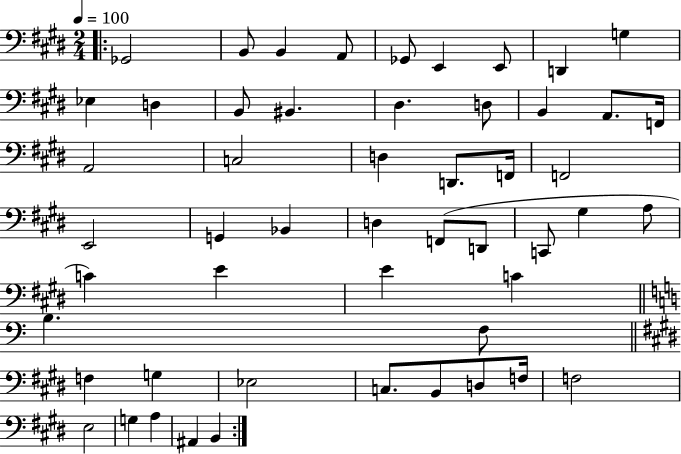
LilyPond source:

{
  \clef bass
  \numericTimeSignature
  \time 2/4
  \key e \major
  \tempo 4 = 100
  \repeat volta 2 { \bar ".|:" ges,2 | b,8 b,4 a,8 | ges,8 e,4 e,8 | d,4 g4 | \break ees4 d4 | b,8 bis,4. | dis4. d8 | b,4 a,8. f,16 | \break a,2 | c2 | d4 d,8. f,16 | f,2 | \break e,2 | g,4 bes,4 | d4 f,8( d,8 | c,8 gis4 a8 | \break c'4) e'4 | e'4 c'4 | \bar "||" \break \key c \major b4. f8 | \bar "||" \break \key e \major f4 g4 | ees2 | c8. b,8 d8 f16 | f2 | \break e2 | g4 a4 | ais,4 b,4 | }
}